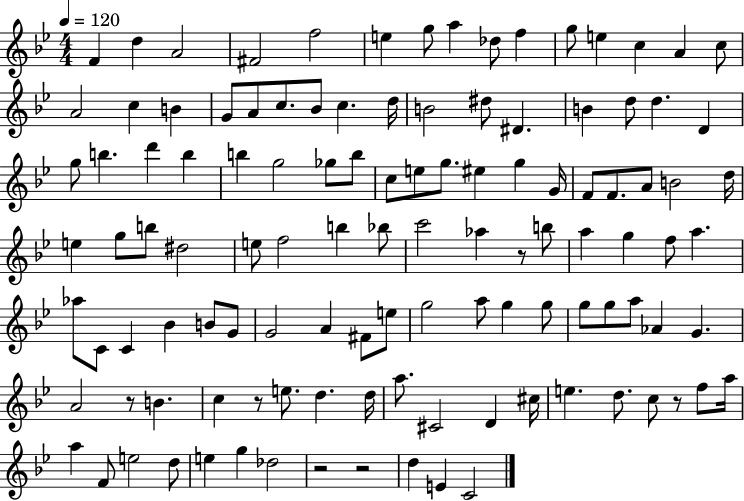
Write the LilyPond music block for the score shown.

{
  \clef treble
  \numericTimeSignature
  \time 4/4
  \key bes \major
  \tempo 4 = 120
  f'4 d''4 a'2 | fis'2 f''2 | e''4 g''8 a''4 des''8 f''4 | g''8 e''4 c''4 a'4 c''8 | \break a'2 c''4 b'4 | g'8 a'8 c''8. bes'8 c''4. d''16 | b'2 dis''8 dis'4. | b'4 d''8 d''4. d'4 | \break g''8 b''4. d'''4 b''4 | b''4 g''2 ges''8 b''8 | c''8 e''8 g''8. eis''4 g''4 g'16 | f'8 f'8. a'8 b'2 d''16 | \break e''4 g''8 b''8 dis''2 | e''8 f''2 b''4 bes''8 | c'''2 aes''4 r8 b''8 | a''4 g''4 f''8 a''4. | \break aes''8 c'8 c'4 bes'4 b'8 g'8 | g'2 a'4 fis'8 e''8 | g''2 a''8 g''4 g''8 | g''8 g''8 a''8 aes'4 g'4. | \break a'2 r8 b'4. | c''4 r8 e''8. d''4. d''16 | a''8. cis'2 d'4 cis''16 | e''4. d''8. c''8 r8 f''8 a''16 | \break a''4 f'8 e''2 d''8 | e''4 g''4 des''2 | r2 r2 | d''4 e'4 c'2 | \break \bar "|."
}